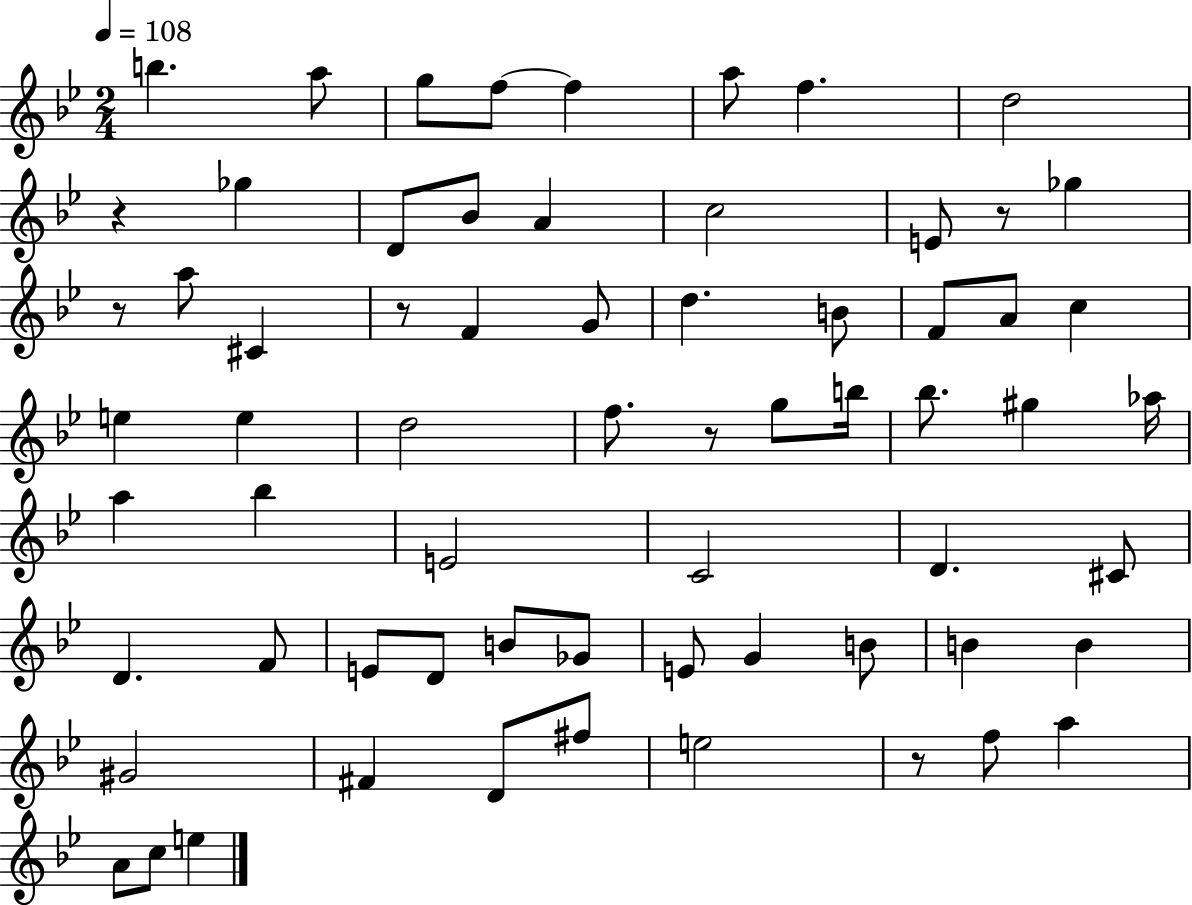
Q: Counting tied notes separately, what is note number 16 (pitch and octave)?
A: A5